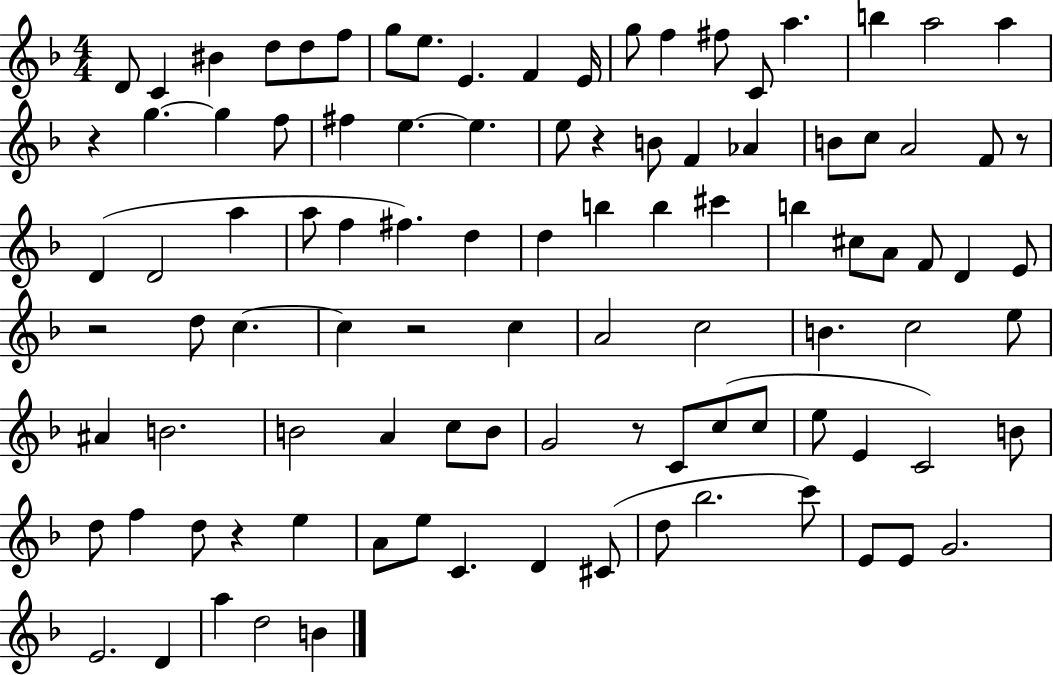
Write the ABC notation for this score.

X:1
T:
M:4/4
L:1/8
K:F
D C2 ^B2 d d f | g e3/2 E3 F2 E/2 | g f2 ^f C a3 | =b2 a4 a2 |
z2 g3- g2 f | ^f2 e3- e3 | e z2 =B F2 _A2 | =B c A4 F z |
(D2 D4 a2 | a f2 ^f3) d2 | d2 =b2 =b2 ^c'2 | =b2 ^c A F D2 E |
z4 d c3- | c2 z4 c2 | A4 c4 | =B3 c4 e |
^A2 =B6 | =B4 A2 c =B | G4 z C (c c | e E2 C4) =B |
d f2 d z2 e2 | A e C3 D2 (^C | d b6 c') | E E G6 |
E6 D2 | a2 d4 =B2 |]